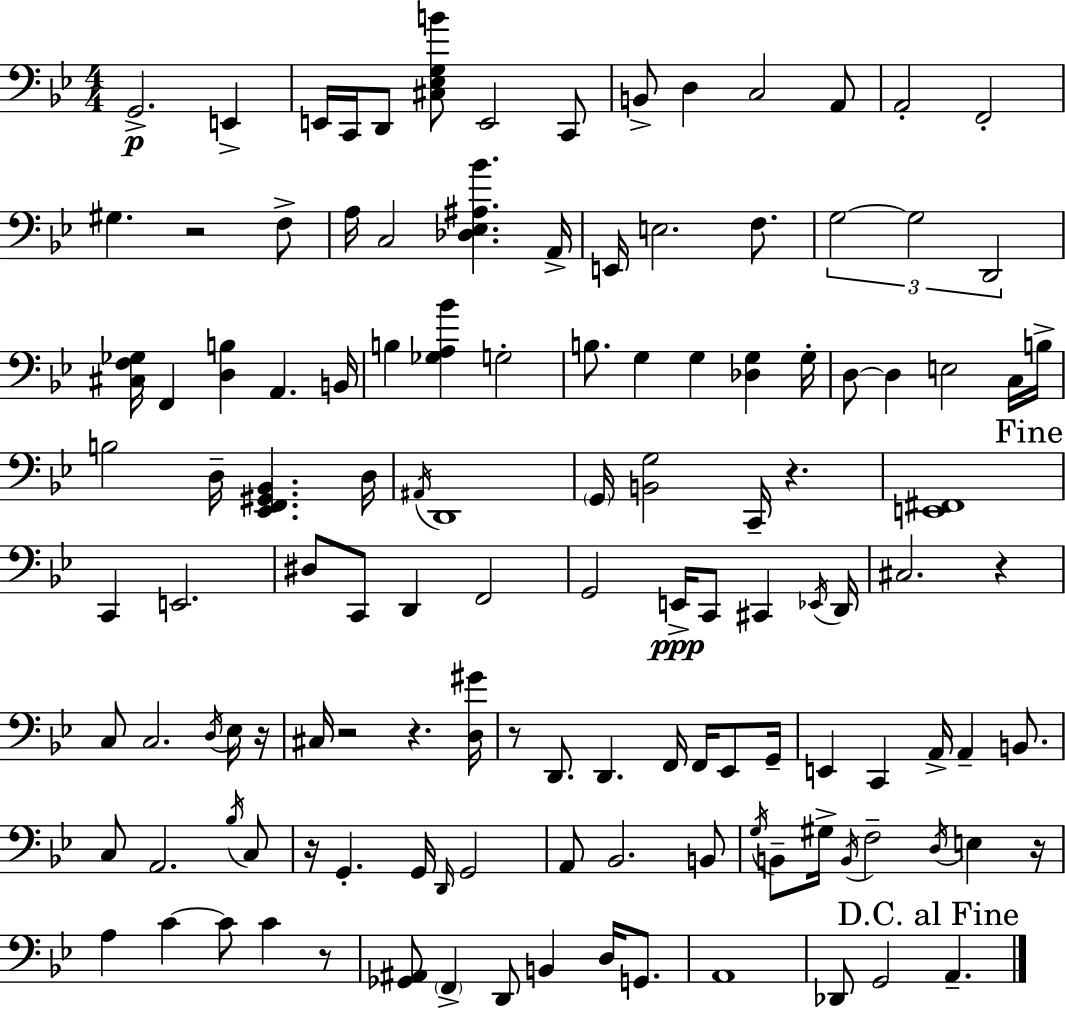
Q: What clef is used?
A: bass